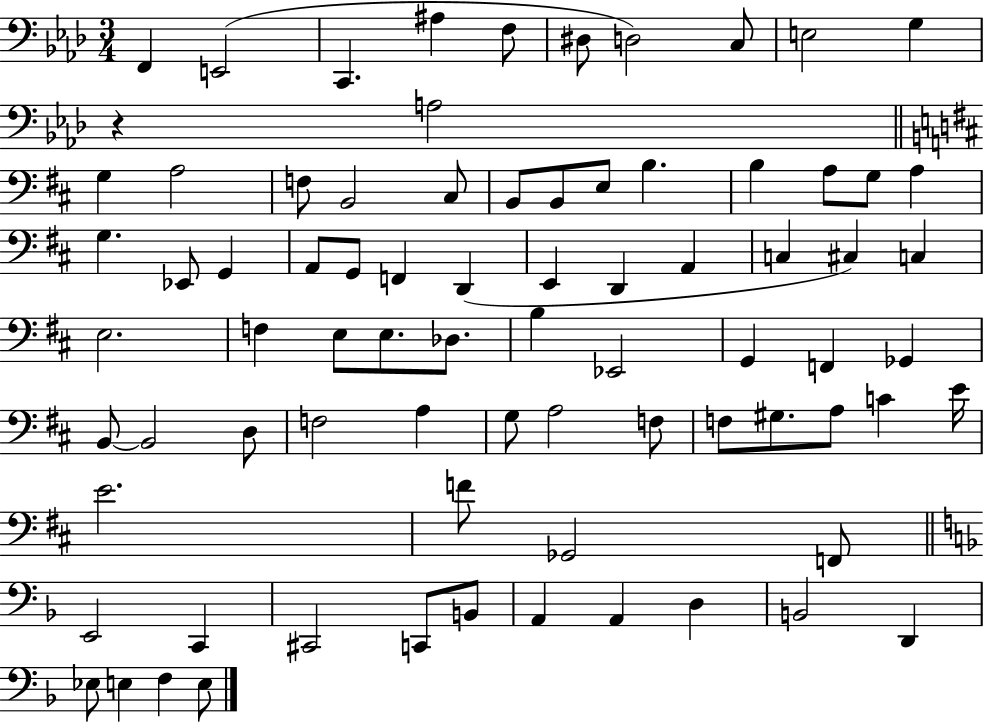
F2/q E2/h C2/q. A#3/q F3/e D#3/e D3/h C3/e E3/h G3/q R/q A3/h G3/q A3/h F3/e B2/h C#3/e B2/e B2/e E3/e B3/q. B3/q A3/e G3/e A3/q G3/q. Eb2/e G2/q A2/e G2/e F2/q D2/q E2/q D2/q A2/q C3/q C#3/q C3/q E3/h. F3/q E3/e E3/e. Db3/e. B3/q Eb2/h G2/q F2/q Gb2/q B2/e B2/h D3/e F3/h A3/q G3/e A3/h F3/e F3/e G#3/e. A3/e C4/q E4/s E4/h. F4/e Gb2/h F2/e E2/h C2/q C#2/h C2/e B2/e A2/q A2/q D3/q B2/h D2/q Eb3/e E3/q F3/q E3/e